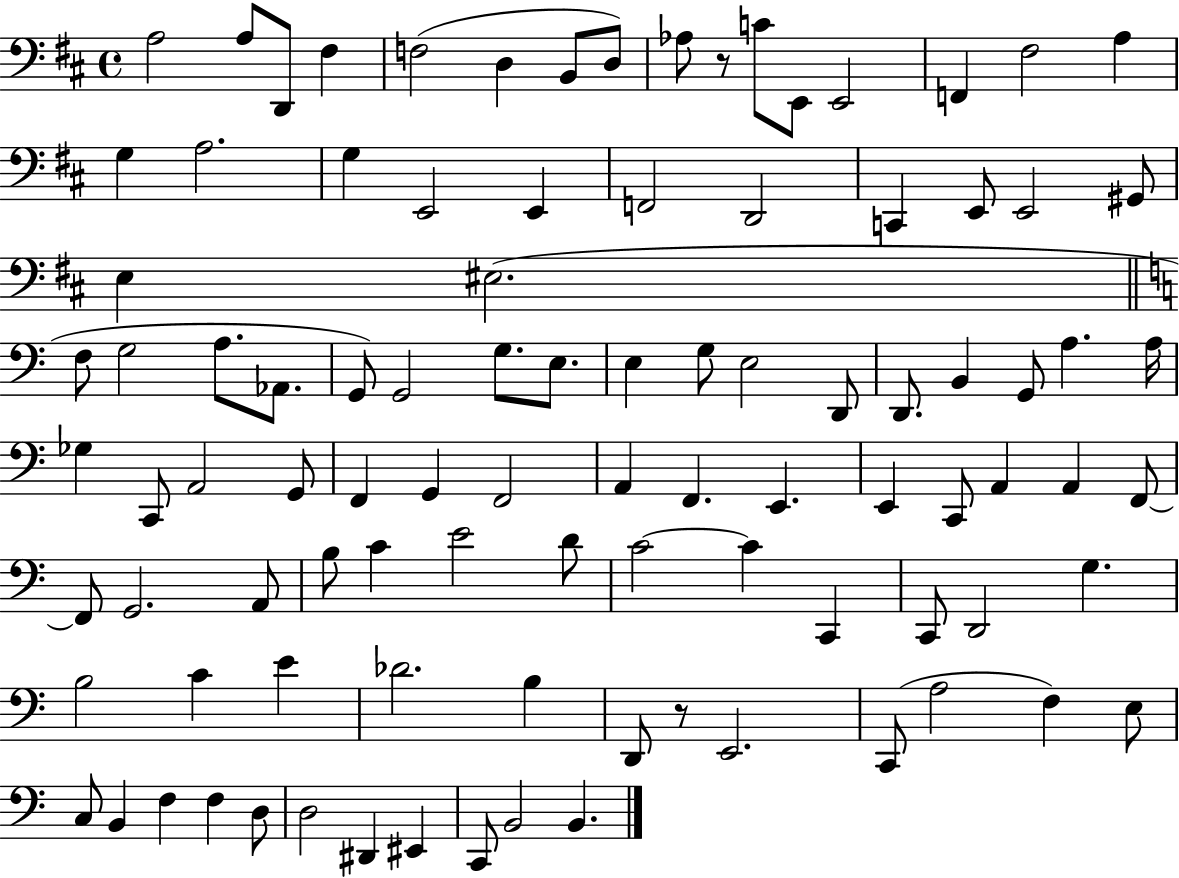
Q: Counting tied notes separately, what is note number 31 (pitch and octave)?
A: A3